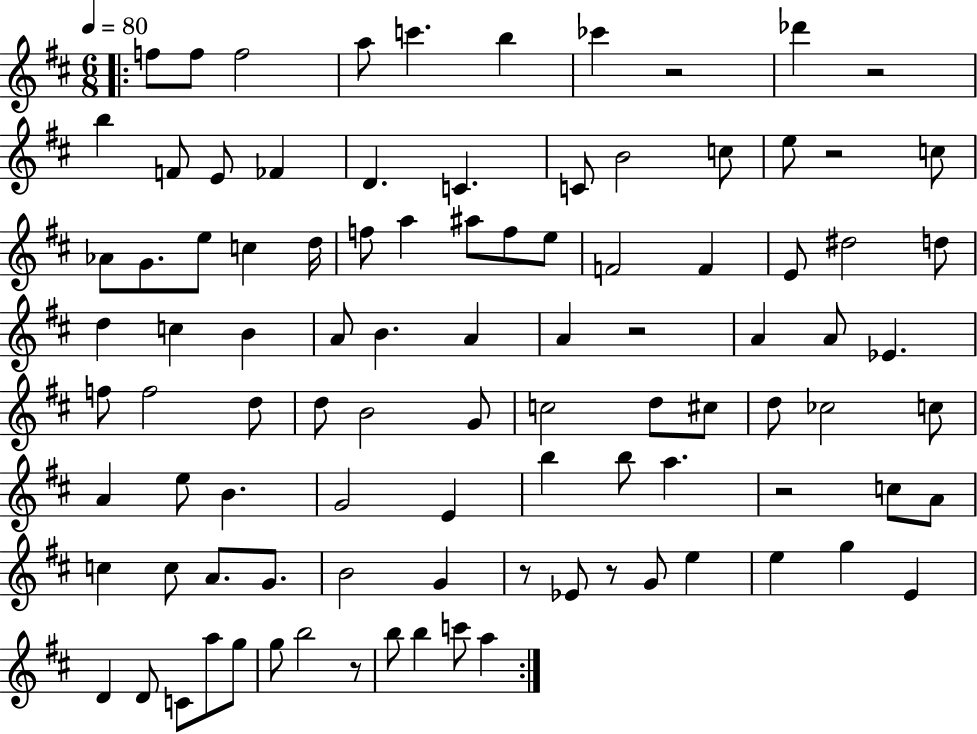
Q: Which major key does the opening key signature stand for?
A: D major